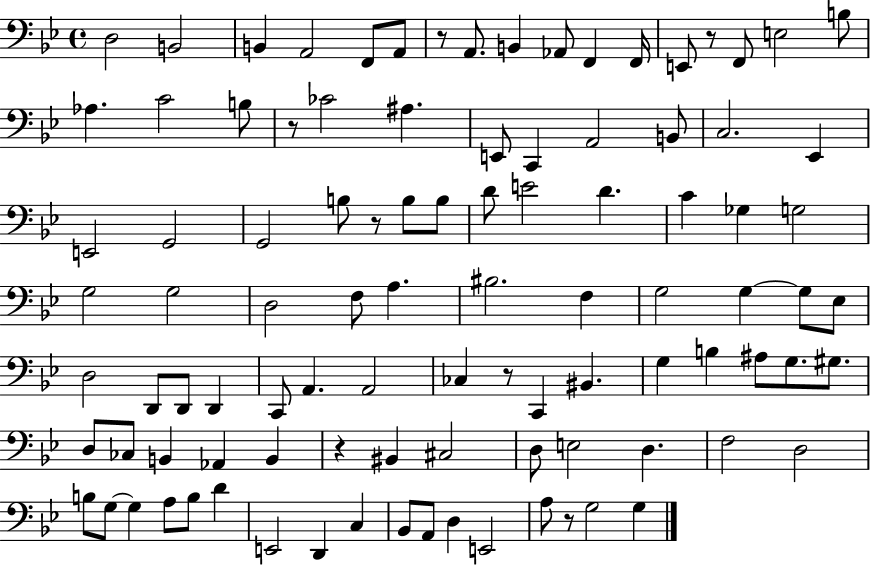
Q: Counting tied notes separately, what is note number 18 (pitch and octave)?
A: B3